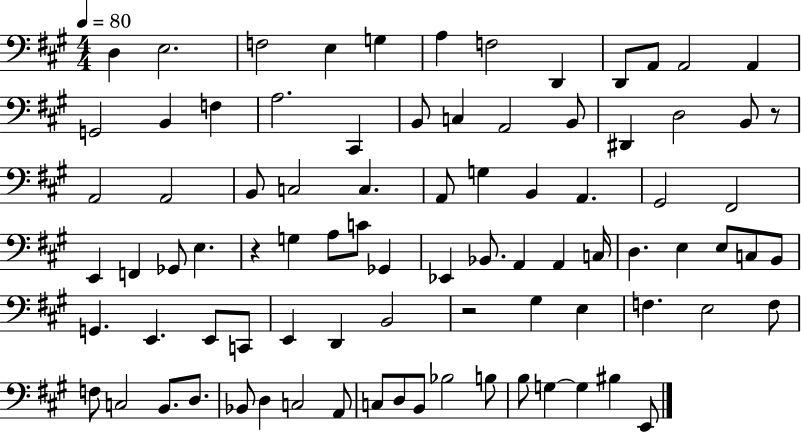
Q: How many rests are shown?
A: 3